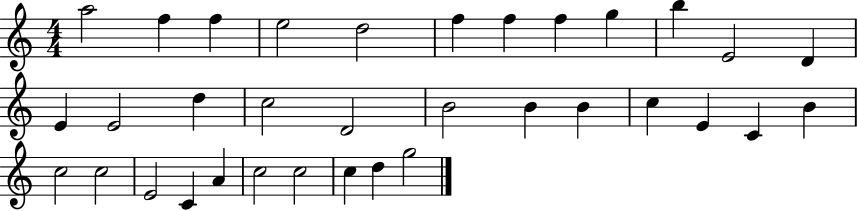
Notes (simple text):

A5/h F5/q F5/q E5/h D5/h F5/q F5/q F5/q G5/q B5/q E4/h D4/q E4/q E4/h D5/q C5/h D4/h B4/h B4/q B4/q C5/q E4/q C4/q B4/q C5/h C5/h E4/h C4/q A4/q C5/h C5/h C5/q D5/q G5/h